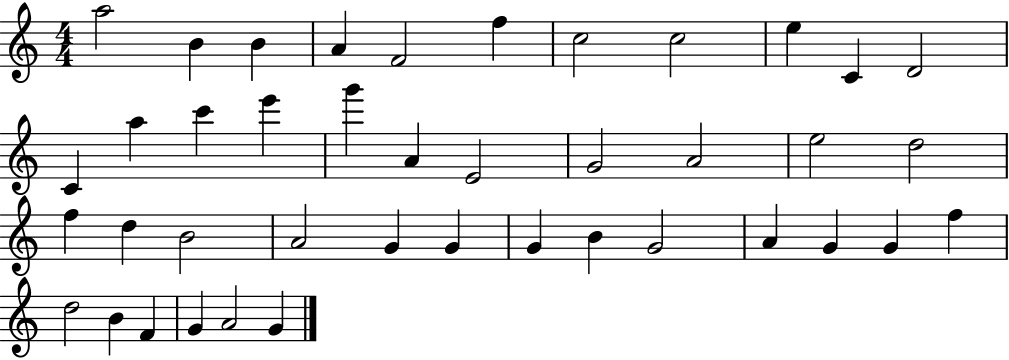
A5/h B4/q B4/q A4/q F4/h F5/q C5/h C5/h E5/q C4/q D4/h C4/q A5/q C6/q E6/q G6/q A4/q E4/h G4/h A4/h E5/h D5/h F5/q D5/q B4/h A4/h G4/q G4/q G4/q B4/q G4/h A4/q G4/q G4/q F5/q D5/h B4/q F4/q G4/q A4/h G4/q